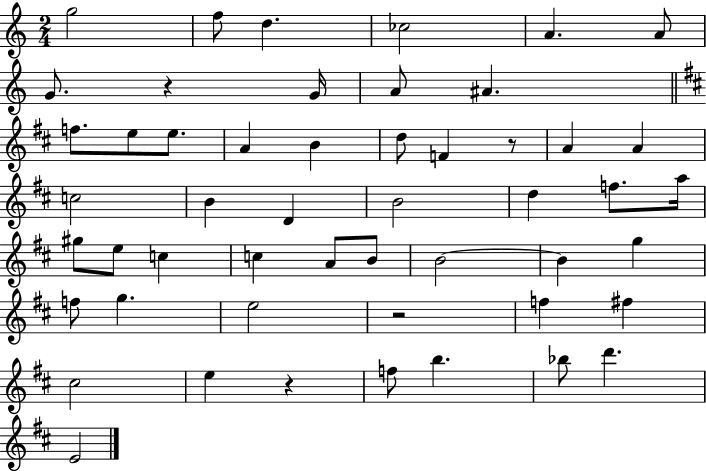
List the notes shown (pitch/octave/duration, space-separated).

G5/h F5/e D5/q. Cb5/h A4/q. A4/e G4/e. R/q G4/s A4/e A#4/q. F5/e. E5/e E5/e. A4/q B4/q D5/e F4/q R/e A4/q A4/q C5/h B4/q D4/q B4/h D5/q F5/e. A5/s G#5/e E5/e C5/q C5/q A4/e B4/e B4/h B4/q G5/q F5/e G5/q. E5/h R/h F5/q F#5/q C#5/h E5/q R/q F5/e B5/q. Bb5/e D6/q. E4/h